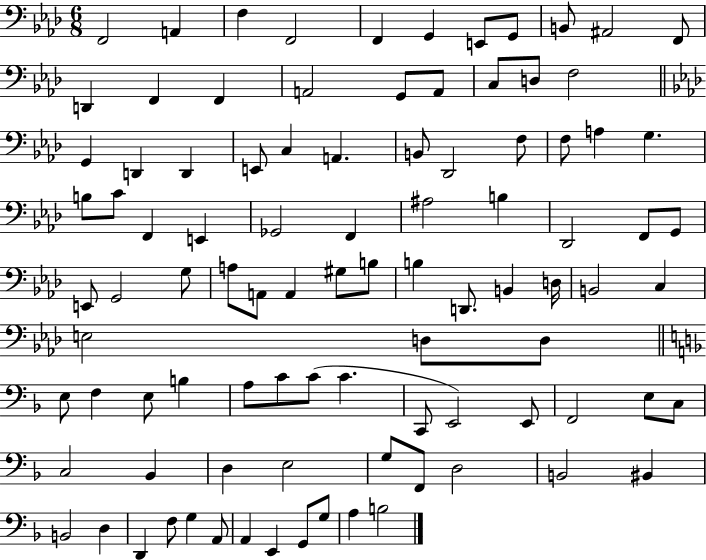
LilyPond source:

{
  \clef bass
  \numericTimeSignature
  \time 6/8
  \key aes \major
  f,2 a,4 | f4 f,2 | f,4 g,4 e,8 g,8 | b,8 ais,2 f,8 | \break d,4 f,4 f,4 | a,2 g,8 a,8 | c8 d8 f2 | \bar "||" \break \key aes \major g,4 d,4 d,4 | e,8 c4 a,4. | b,8 des,2 f8 | f8 a4 g4. | \break b8 c'8 f,4 e,4 | ges,2 f,4 | ais2 b4 | des,2 f,8 g,8 | \break e,8 g,2 g8 | a8 a,8 a,4 gis8 b8 | b4 d,8. b,4 d16 | b,2 c4 | \break e2 d8 d8 | \bar "||" \break \key f \major e8 f4 e8 b4 | a8 c'8 c'8( c'4. | c,8 e,2) e,8 | f,2 e8 c8 | \break c2 bes,4 | d4 e2 | g8 f,8 d2 | b,2 bis,4 | \break b,2 d4 | d,4 f8 g4 a,8 | a,4 e,4 g,8 g8 | a4 b2 | \break \bar "|."
}